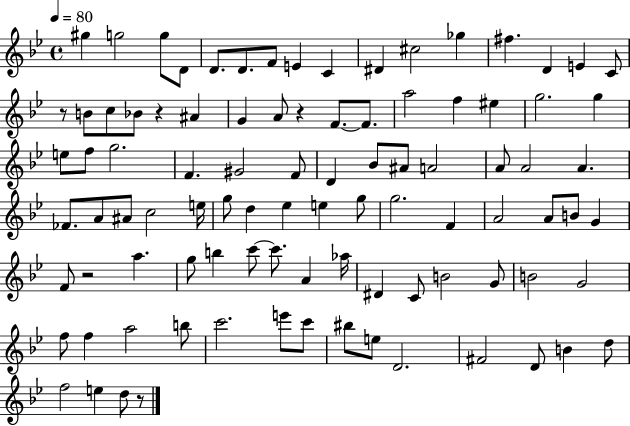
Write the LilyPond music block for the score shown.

{
  \clef treble
  \time 4/4
  \defaultTimeSignature
  \key bes \major
  \tempo 4 = 80
  gis''4 g''2 g''8 d'8 | d'8. d'8. f'8 e'4 c'4 | dis'4 cis''2 ges''4 | fis''4. d'4 e'4 c'8 | \break r8 b'8 c''8 bes'8 r4 ais'4 | g'4 a'8 r4 f'8.~ f'8. | a''2 f''4 eis''4 | g''2. g''4 | \break e''8 f''8 g''2. | f'4. gis'2 f'8 | d'4 bes'8 ais'8 a'2 | a'8 a'2 a'4. | \break fes'8. a'8 ais'8 c''2 e''16 | g''8 d''4 ees''4 e''4 g''8 | g''2. f'4 | a'2 a'8 b'8 g'4 | \break f'8 r2 a''4. | g''8 b''4 c'''8~ c'''8. a'4 aes''16 | dis'4 c'8 b'2 g'8 | b'2 g'2 | \break f''8 f''4 a''2 b''8 | c'''2. e'''8 c'''8 | bis''8 e''8 d'2. | fis'2 d'8 b'4 d''8 | \break f''2 e''4 d''8 r8 | \bar "|."
}